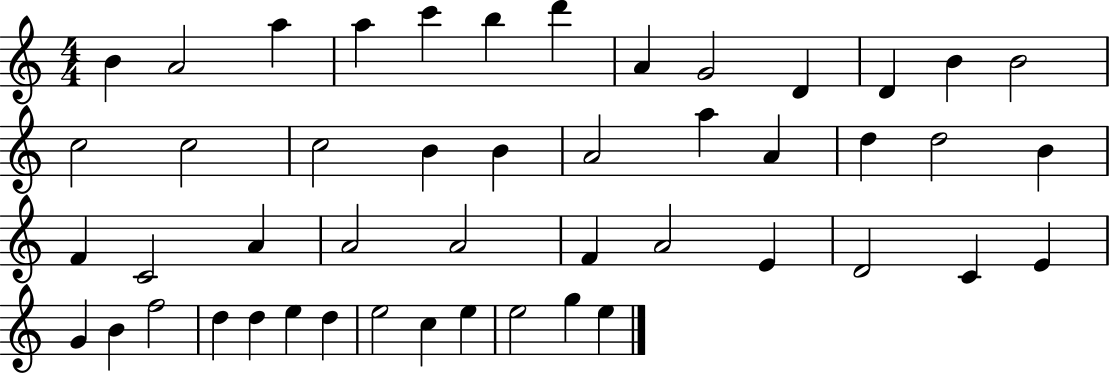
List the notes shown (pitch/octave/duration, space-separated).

B4/q A4/h A5/q A5/q C6/q B5/q D6/q A4/q G4/h D4/q D4/q B4/q B4/h C5/h C5/h C5/h B4/q B4/q A4/h A5/q A4/q D5/q D5/h B4/q F4/q C4/h A4/q A4/h A4/h F4/q A4/h E4/q D4/h C4/q E4/q G4/q B4/q F5/h D5/q D5/q E5/q D5/q E5/h C5/q E5/q E5/h G5/q E5/q